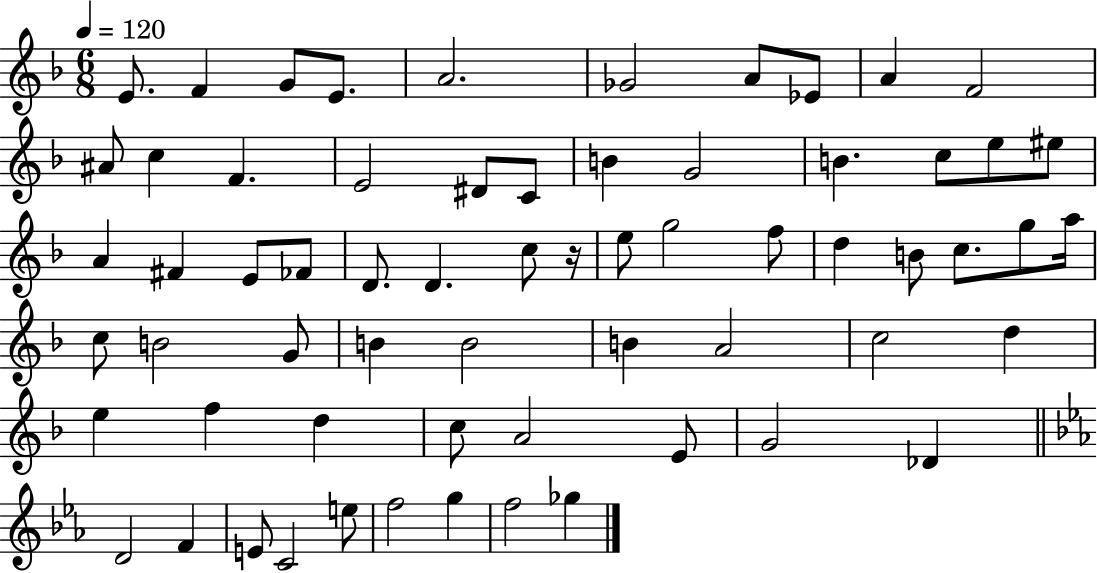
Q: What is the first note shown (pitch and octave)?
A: E4